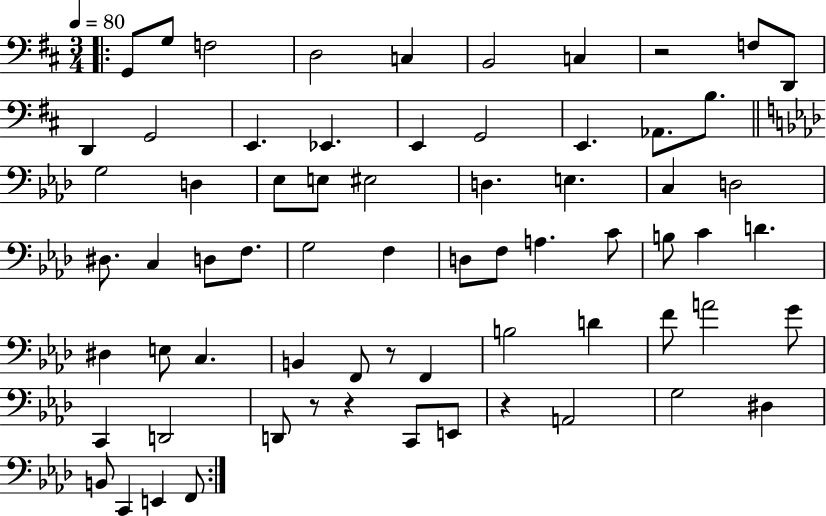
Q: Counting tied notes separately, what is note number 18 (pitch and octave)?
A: B3